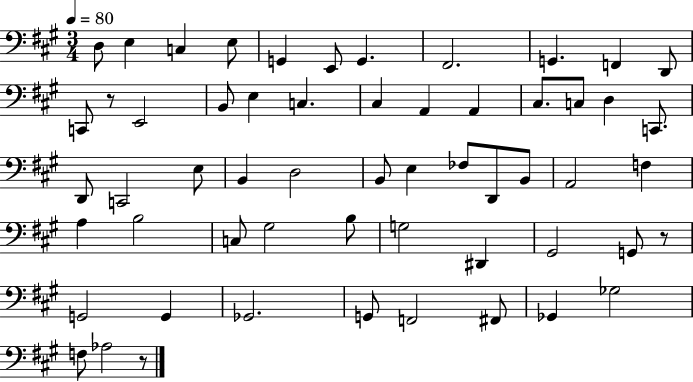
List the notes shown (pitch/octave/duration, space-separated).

D3/e E3/q C3/q E3/e G2/q E2/e G2/q. F#2/h. G2/q. F2/q D2/e C2/e R/e E2/h B2/e E3/q C3/q. C#3/q A2/q A2/q C#3/e. C3/e D3/q C2/e. D2/e C2/h E3/e B2/q D3/h B2/e E3/q Fb3/e D2/e B2/e A2/h F3/q A3/q B3/h C3/e G#3/h B3/e G3/h D#2/q G#2/h G2/e R/e G2/h G2/q Gb2/h. G2/e F2/h F#2/e Gb2/q Gb3/h F3/e Ab3/h R/e